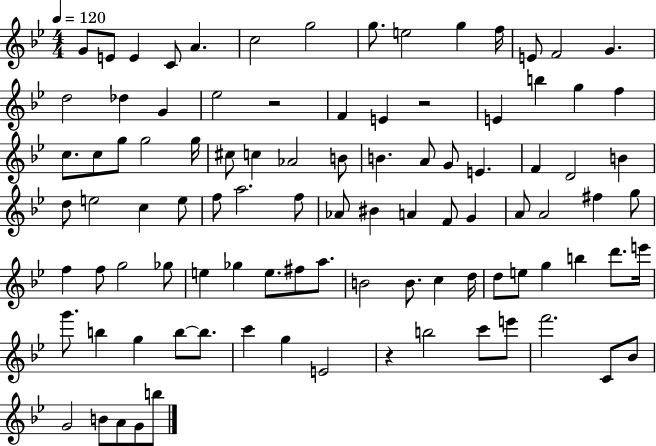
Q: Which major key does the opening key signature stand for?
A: Bb major